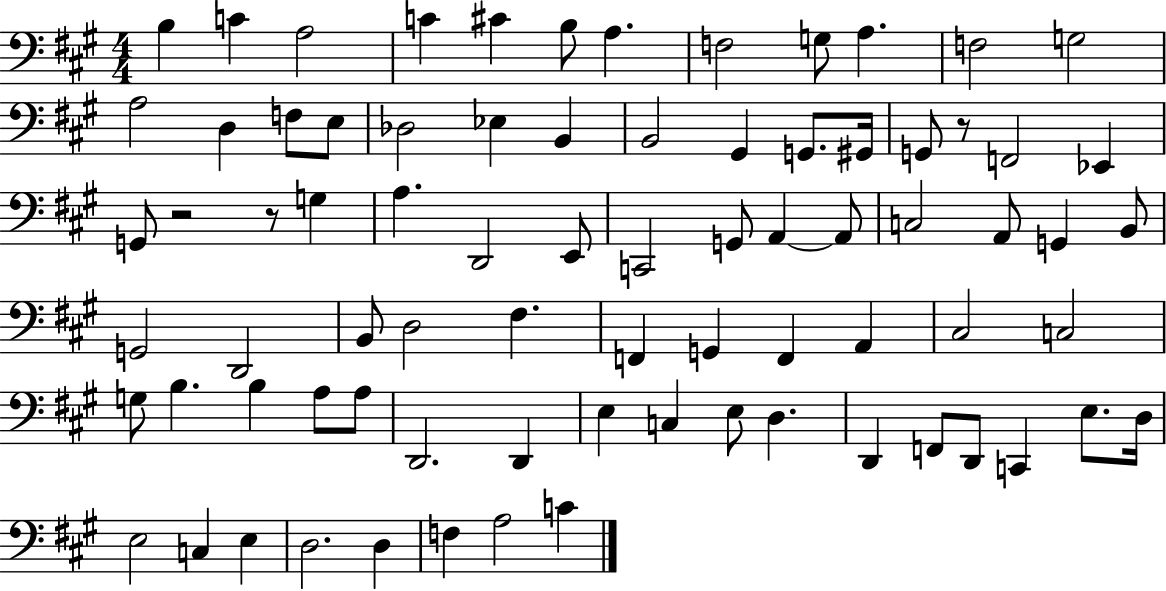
{
  \clef bass
  \numericTimeSignature
  \time 4/4
  \key a \major
  b4 c'4 a2 | c'4 cis'4 b8 a4. | f2 g8 a4. | f2 g2 | \break a2 d4 f8 e8 | des2 ees4 b,4 | b,2 gis,4 g,8. gis,16 | g,8 r8 f,2 ees,4 | \break g,8 r2 r8 g4 | a4. d,2 e,8 | c,2 g,8 a,4~ a,8 | c2 a,8 g,4 b,8 | \break g,2 d,2 | b,8 d2 fis4. | f,4 g,4 f,4 a,4 | cis2 c2 | \break g8 b4. b4 a8 a8 | d,2. d,4 | e4 c4 e8 d4. | d,4 f,8 d,8 c,4 e8. d16 | \break e2 c4 e4 | d2. d4 | f4 a2 c'4 | \bar "|."
}